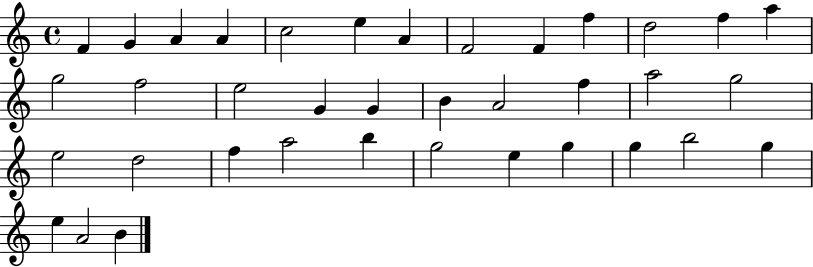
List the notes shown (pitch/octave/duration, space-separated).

F4/q G4/q A4/q A4/q C5/h E5/q A4/q F4/h F4/q F5/q D5/h F5/q A5/q G5/h F5/h E5/h G4/q G4/q B4/q A4/h F5/q A5/h G5/h E5/h D5/h F5/q A5/h B5/q G5/h E5/q G5/q G5/q B5/h G5/q E5/q A4/h B4/q